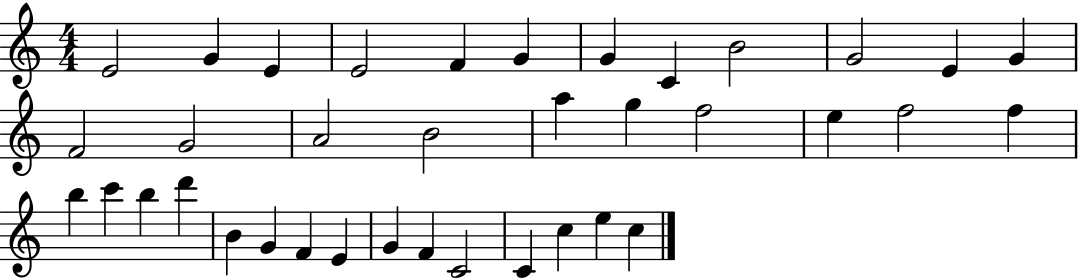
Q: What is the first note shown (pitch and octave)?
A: E4